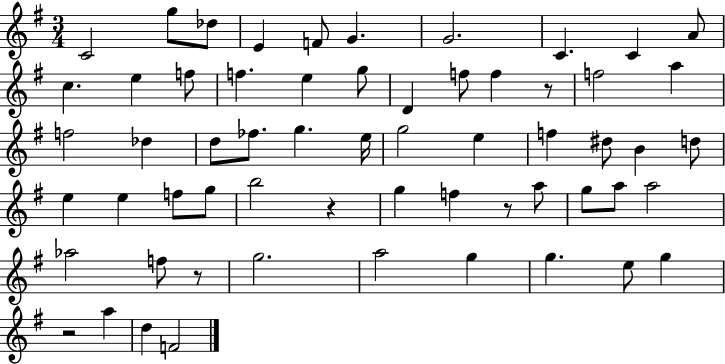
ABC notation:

X:1
T:
M:3/4
L:1/8
K:G
C4 g _d | E2 =F G3 | G6 | C3 C2 A |
c3 e2 =f | =f3 e2 g | D2 =f =f2 z | =f4 a2 |
=f4 _d2 | d _f3/2 g3 e/2 | g4 e2 | =f2 ^d B2 =d |
e2 e2 =f g | b4 z2 | g2 =f2 z a | g a a4 |
_a4 =f z | g6 | a4 g2 | g3 e g2 |
z4 a2 | d2 =F4 |]